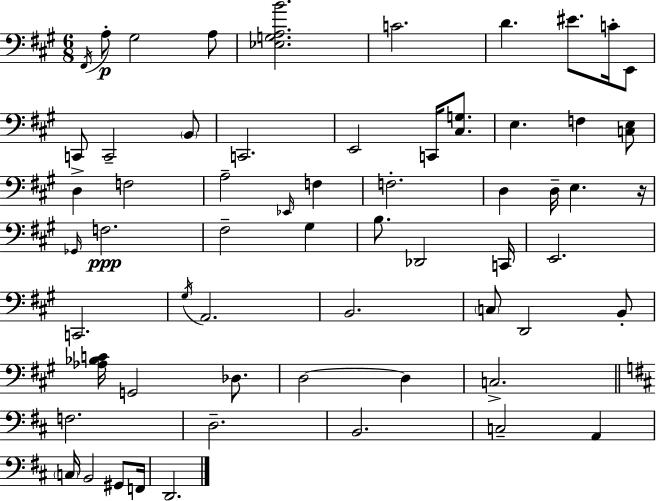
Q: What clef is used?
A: bass